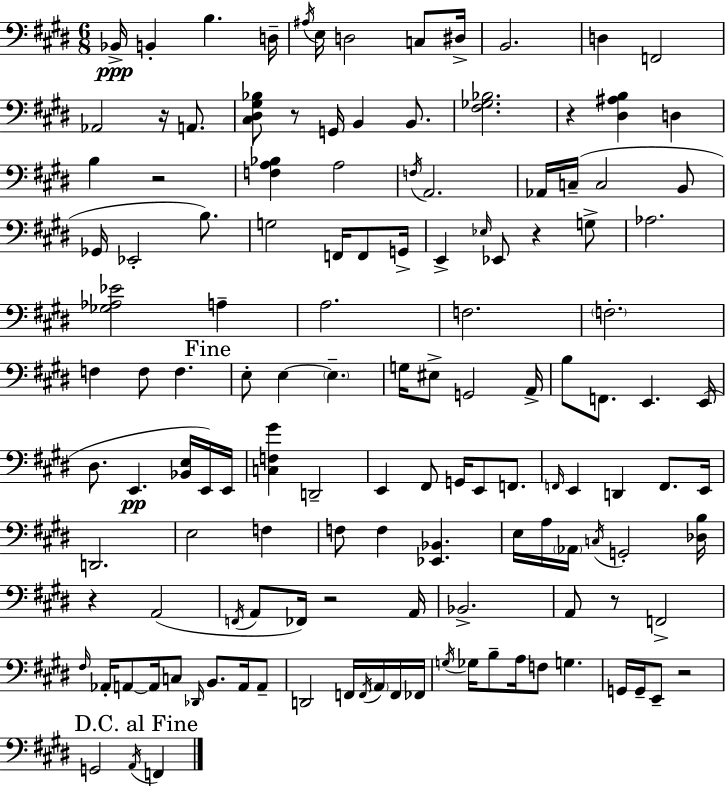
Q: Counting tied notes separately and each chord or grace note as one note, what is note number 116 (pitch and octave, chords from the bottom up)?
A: B3